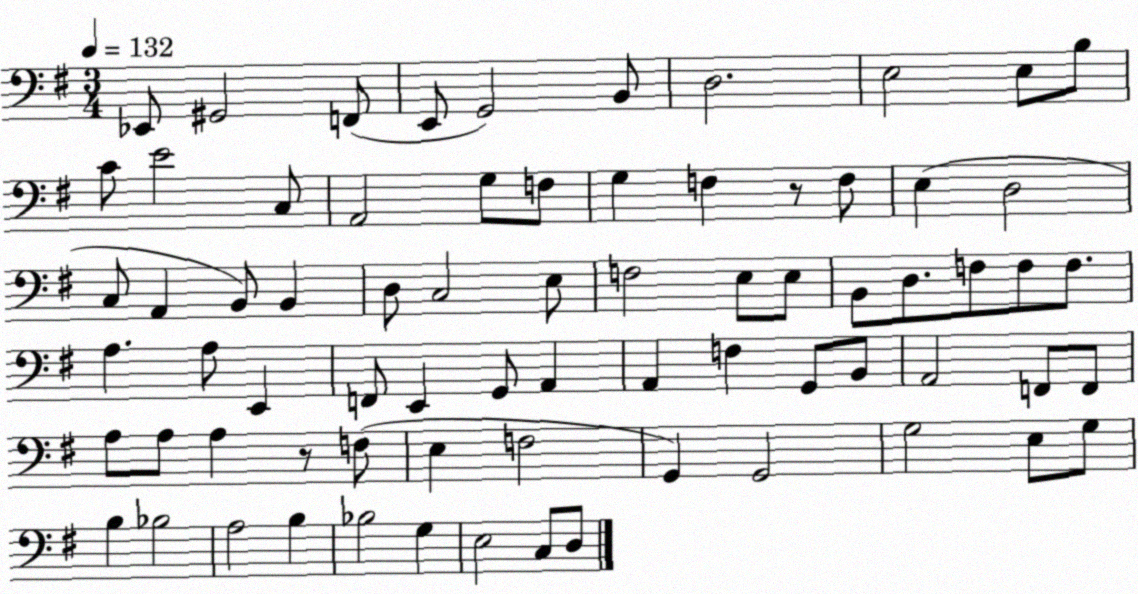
X:1
T:
M:3/4
L:1/8
Q:1/4=132
K:G clef=bass
_E,, ^G,,4 (=F,, | E,, G,,4) B,, | D,6 | E,4 E, B, |
C E4 C, | A,,4 G, =F, | G,2 =F,2 z =F, | (E,2 D,4 |
C, A,,2 B,,) B,,2 | D, C,4 E, | =F,4 E, E, | B,, D,3/2 =F, =F, =F,3/2 |
A,3 A, E,,2 | =F,, E,,2 G,, A,,2 | A,,2 =F,2 G,, B,, | A,,4 =F,, =F,, |
A, A, A,2 z (=F, | E,2 =F,4 | G,,2) G,,4 | G,4 E, G, |
B,2 _B,4 | A,4 B,2 | _B,4 G,2 | E,4 C, D, |]